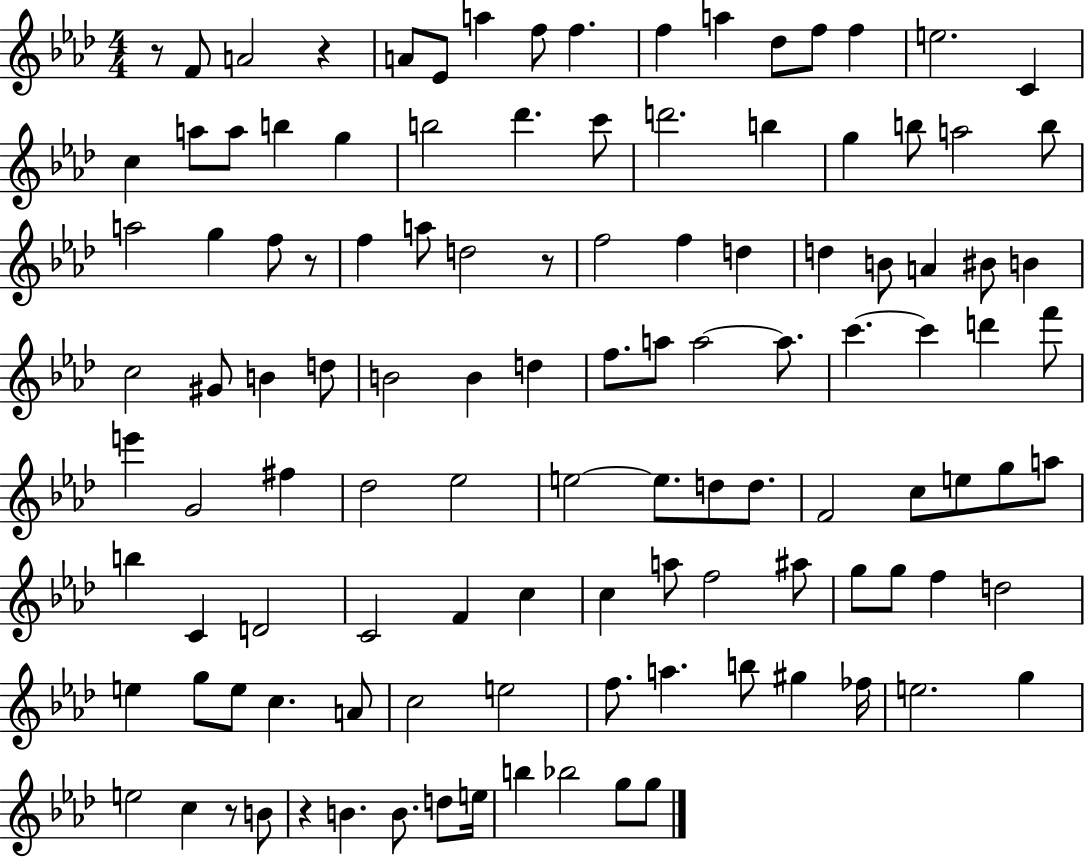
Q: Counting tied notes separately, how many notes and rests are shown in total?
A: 116